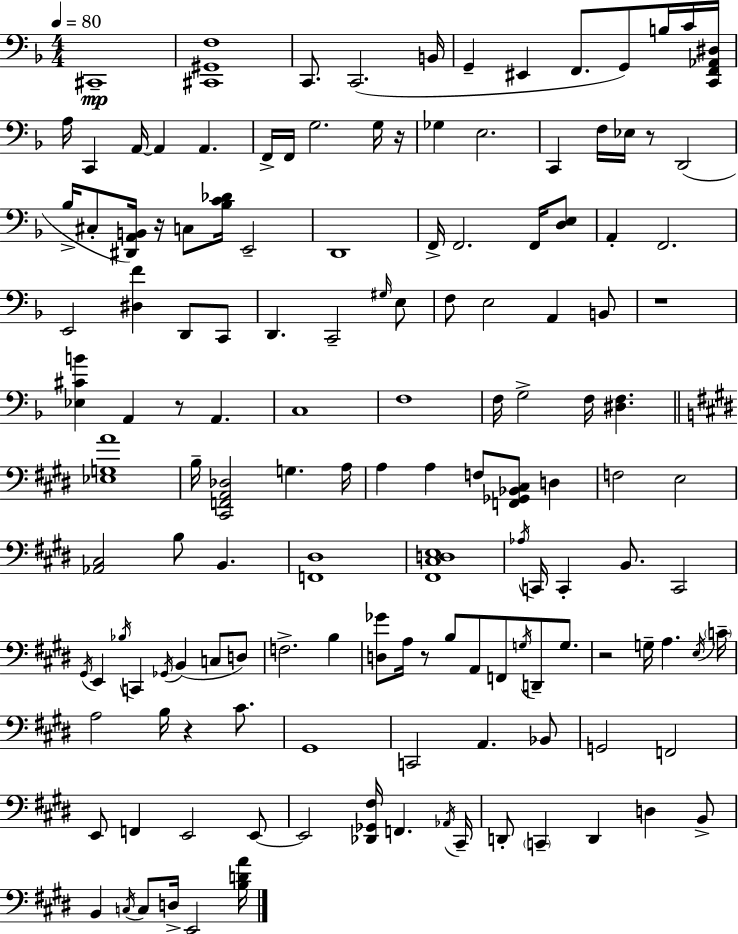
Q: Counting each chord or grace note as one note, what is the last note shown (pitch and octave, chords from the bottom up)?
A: [B3,D4,A4]